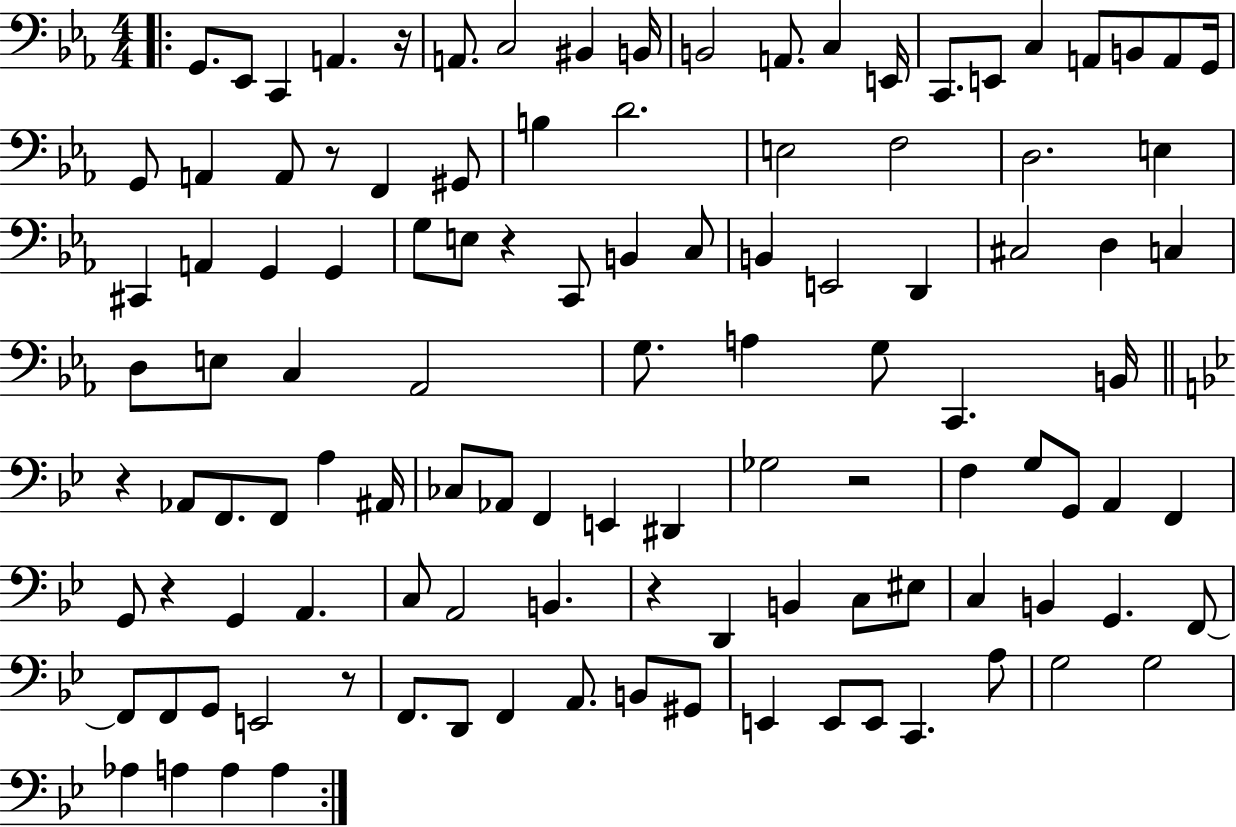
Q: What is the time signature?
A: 4/4